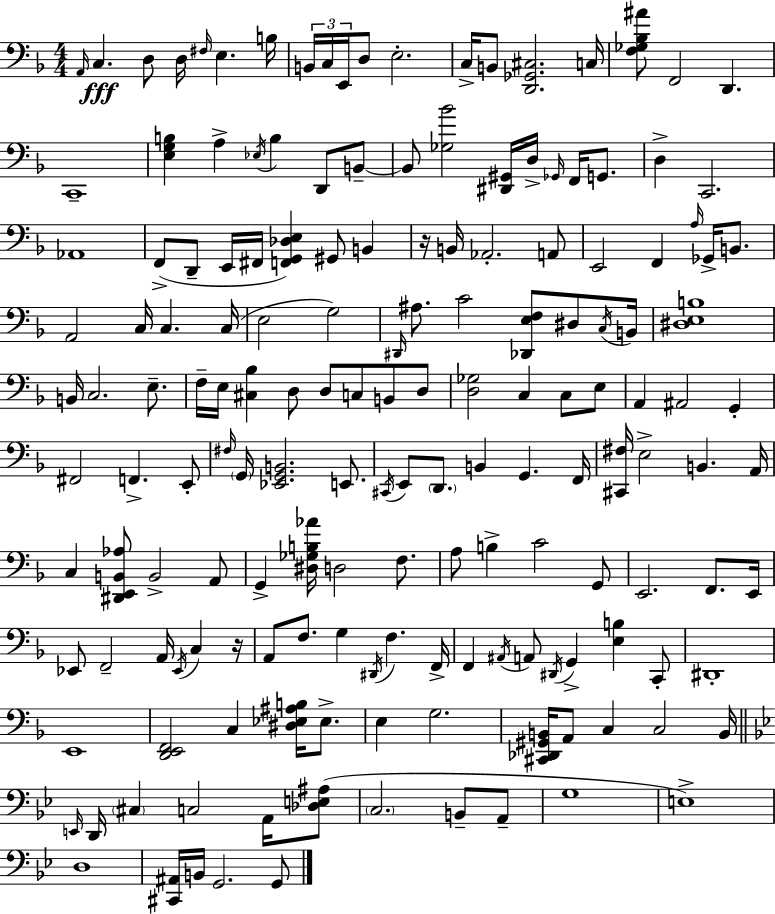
{A2/s} C3/q. D3/e D3/s {F#3/s} E3/q. B3/s 3(B2/s C3/s E2/s) D3/e E3/h. C3/s B2/e [D2,Gb2,C#3]/h. C3/s [F3,Gb3,Bb3,A#4]/e F2/h D2/q. C2/w [E3,G3,B3]/q A3/q {Eb3/s} B3/q D2/e B2/e B2/e [Gb3,Bb4]/h [D#2,G#2]/s D3/s {Gb2/s} F2/s G2/e. D3/q C2/h. Ab2/w F2/e D2/e E2/s F#2/s [F2,G2,Db3,E3]/q G#2/e B2/q R/s B2/s Ab2/h. A2/e E2/h F2/q {A3/s} Gb2/s B2/e. A2/h C3/s C3/q. C3/s E3/h G3/h {D#2/s} A#3/e. C4/h [Db2,E3,F3]/e D#3/e {C3/s} B2/s [D#3,E3,B3]/w B2/s C3/h. E3/e. F3/s E3/s [C#3,Bb3]/q D3/e D3/e C3/e B2/e D3/e [D3,Gb3]/h C3/q C3/e E3/e A2/q A#2/h G2/q F#2/h F2/q. E2/e {F#3/s} G2/s [Eb2,G2,B2]/h. E2/e. {C#2/s} E2/e D2/e. B2/q G2/q. F2/s [C#2,F#3]/s E3/h B2/q. A2/s C3/q [D#2,E2,B2,Ab3]/e B2/h A2/e G2/q [D#3,Gb3,B3,Ab4]/s D3/h F3/e. A3/e B3/q C4/h G2/e E2/h. F2/e. E2/s Eb2/e F2/h A2/s {Eb2/s} C3/q R/s A2/e F3/e. G3/q {D#2/s} F3/q. F2/s F2/q {A#2/s} A2/e {D#2/s} G2/q [E3,B3]/q C2/e D#2/w E2/w [D2,E2,F2]/h C3/q [D#3,Eb3,A#3,B3]/s Eb3/e. E3/q G3/h. [C#2,Db2,G#2,B2]/s A2/e C3/q C3/h B2/s {E2/s} D2/s C#3/q C3/h A2/s [Db3,E3,A#3]/e C3/h. B2/e A2/e G3/w E3/w D3/w [C#2,A#2]/s B2/s G2/h. G2/e